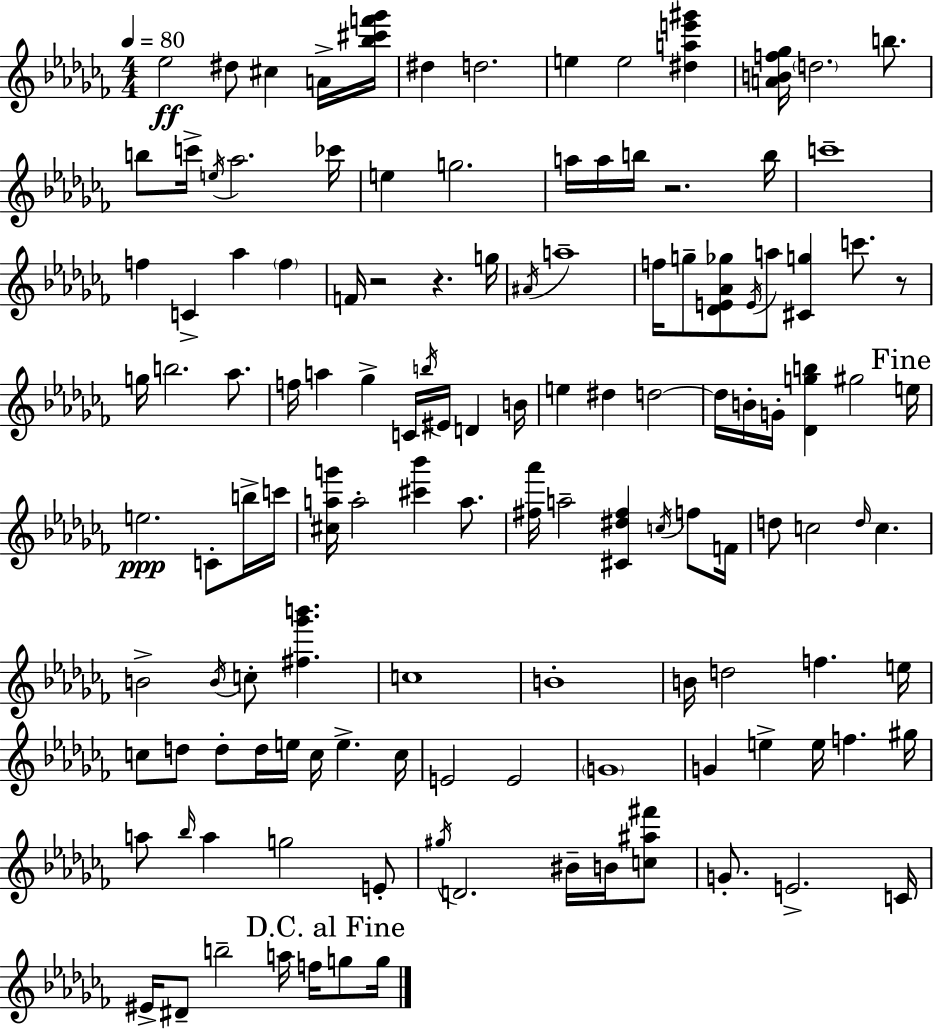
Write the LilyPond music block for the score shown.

{
  \clef treble
  \numericTimeSignature
  \time 4/4
  \key aes \minor
  \tempo 4 = 80
  ees''2\ff dis''8 cis''4 a'16-> <bes'' cis''' f''' ges'''>16 | dis''4 d''2. | e''4 e''2 <dis'' a'' e''' gis'''>4 | <a' b' f'' ges''>16 \parenthesize d''2. b''8. | \break b''8 c'''16-> \acciaccatura { e''16 } aes''2. ces'''16 | e''4 g''2. | a''16 a''16 b''16 r2. b''16 | c'''1-- | \break f''4 c'4-> aes''4 \parenthesize f''4 | f'16 r2 r4. g''16 | \acciaccatura { ais'16 } a''1-- | f''16 g''8-- <des' e' aes' ges''>8 \acciaccatura { e'16 } a''8 <cis' g''>4 c'''8. r8 | \break g''16 b''2. aes''8. | f''16 a''4 ges''4-> c'16 \acciaccatura { b''16 } eis'16 d'4 b'16 | e''4 dis''4 d''2~ | d''16 b'16-. g'16-. <des' g'' b''>4 gis''2 e''16 | \break \once \override Score.RehearsalMark.break-visibility = #begin-of-line-invisible \once \override Score.RehearsalMark.self-alignment-X = #RIGHT \mark "Fine" e''2.\ppp c'8-. b''16-> c'''16 | <cis'' a'' g'''>16 a''2-. <cis''' bes'''>4 a''8. | <fis'' aes'''>16 a''2-- <cis' dis'' fis''>4 \acciaccatura { c''16 } f''8 f'16 | d''8 c''2 \grace { d''16 } c''4. | \break b'2-> \acciaccatura { b'16 } c''8-. <fis'' ges''' b'''>4. | c''1 | b'1-. | b'16 d''2 f''4. e''16 | \break c''8 d''8 d''8-. d''16 e''16 c''16 e''4.-> c''16 | e'2 e'2 | \parenthesize g'1 | g'4 e''4-> e''16 f''4. gis''16 | \break a''8 \grace { bes''16 } a''4 g''2 e'8-. | \acciaccatura { gis''16 } d'2. bis'16-- b'16 <c'' ais'' fis'''>8 | g'8.-. e'2.-> c'16 | eis'16-> dis'8-- b''2-- a''16 f''16 g''8 g''16 | \break \once \override Score.RehearsalMark.break-visibility = #begin-of-line-invisible \once \override Score.RehearsalMark.self-alignment-X = #RIGHT \mark "D.C. al Fine" \bar "|."
}